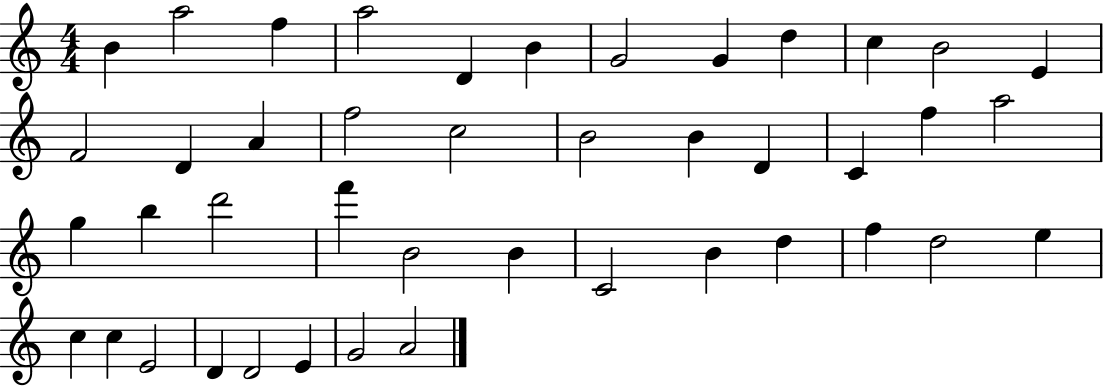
{
  \clef treble
  \numericTimeSignature
  \time 4/4
  \key c \major
  b'4 a''2 f''4 | a''2 d'4 b'4 | g'2 g'4 d''4 | c''4 b'2 e'4 | \break f'2 d'4 a'4 | f''2 c''2 | b'2 b'4 d'4 | c'4 f''4 a''2 | \break g''4 b''4 d'''2 | f'''4 b'2 b'4 | c'2 b'4 d''4 | f''4 d''2 e''4 | \break c''4 c''4 e'2 | d'4 d'2 e'4 | g'2 a'2 | \bar "|."
}